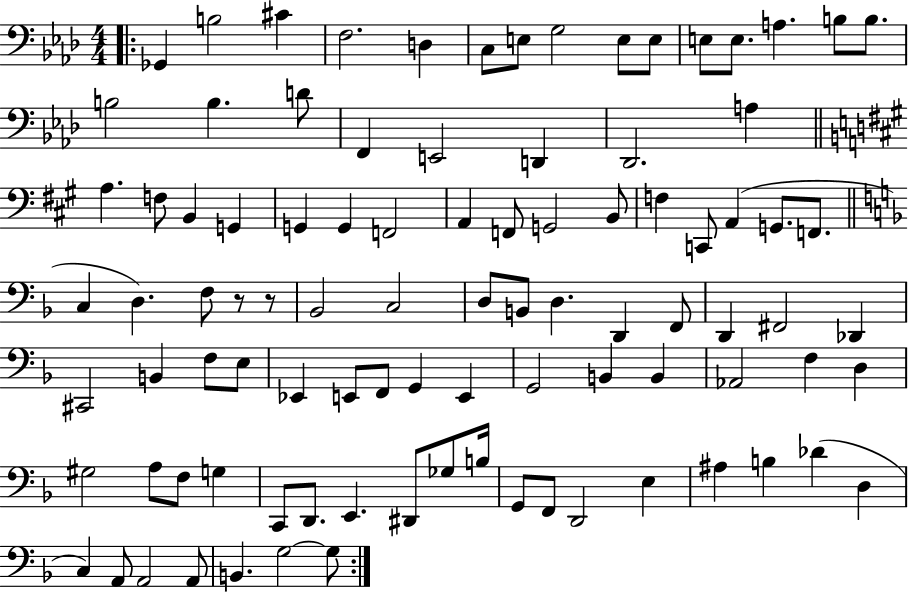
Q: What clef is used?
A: bass